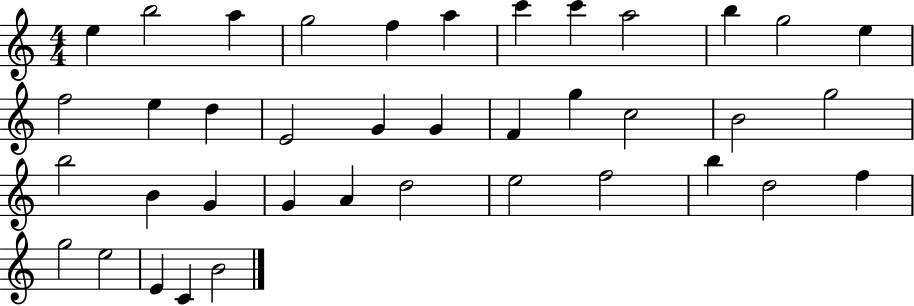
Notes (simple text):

E5/q B5/h A5/q G5/h F5/q A5/q C6/q C6/q A5/h B5/q G5/h E5/q F5/h E5/q D5/q E4/h G4/q G4/q F4/q G5/q C5/h B4/h G5/h B5/h B4/q G4/q G4/q A4/q D5/h E5/h F5/h B5/q D5/h F5/q G5/h E5/h E4/q C4/q B4/h